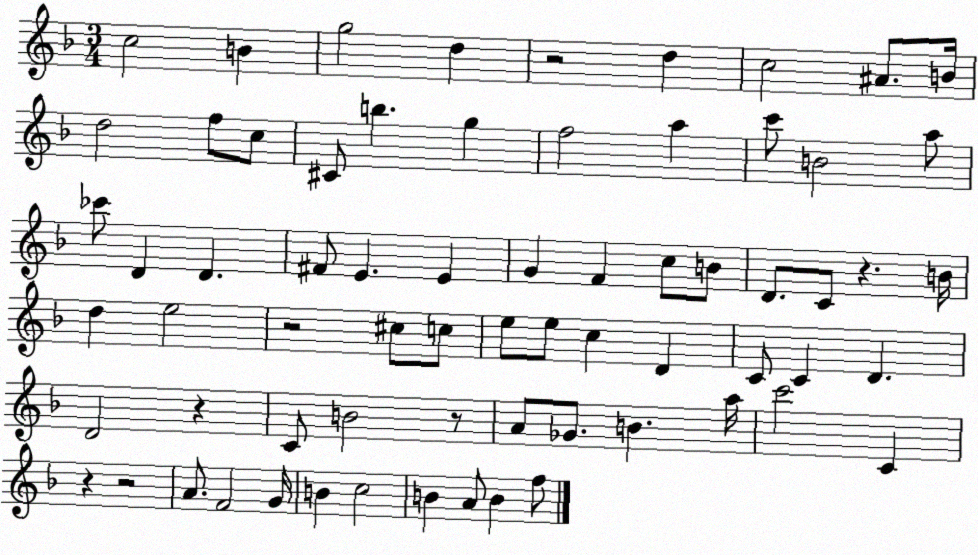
X:1
T:
M:3/4
L:1/8
K:F
c4 =B2 | g4 d2 | z4 d2 | c4 ^A3/2 =B/2 |
d4 f c | ^C =b3 g2 | f4 a2 | c' =B4 a |
_c' D2 D3 | ^F E3 E2 | G2 F2 c =B | D3/2 C z3 =B/2 |
d2 e4 | z4 ^c =c | e e c2 D2 | C C2 D3 |
D4 z2 | C =B4 z | A _G3/2 =B3 a/2 | c'4 C2 |
z2 z4 | A3/2 F4 G/2 | =B2 c4 | =B2 A =B2 f |]